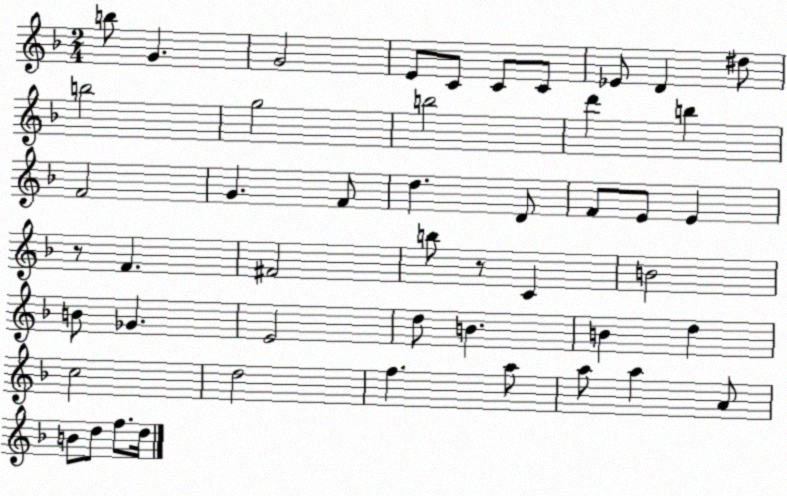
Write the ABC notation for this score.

X:1
T:
M:2/4
L:1/8
K:F
=b G3 | G4 | E C C C | _E D2 ^d |
=b4 | g4 | =b4 | d'2 =b2 |
F4 | G3 F | d3 D | F E E2 |
z F3 | ^F4 | =b z C2 | =B4 |
=B _G3 | E4 | d =B3 | =B2 d2 |
c4 | d4 | f3 a | a a2 A |
=B d f3/2 d/2 |]